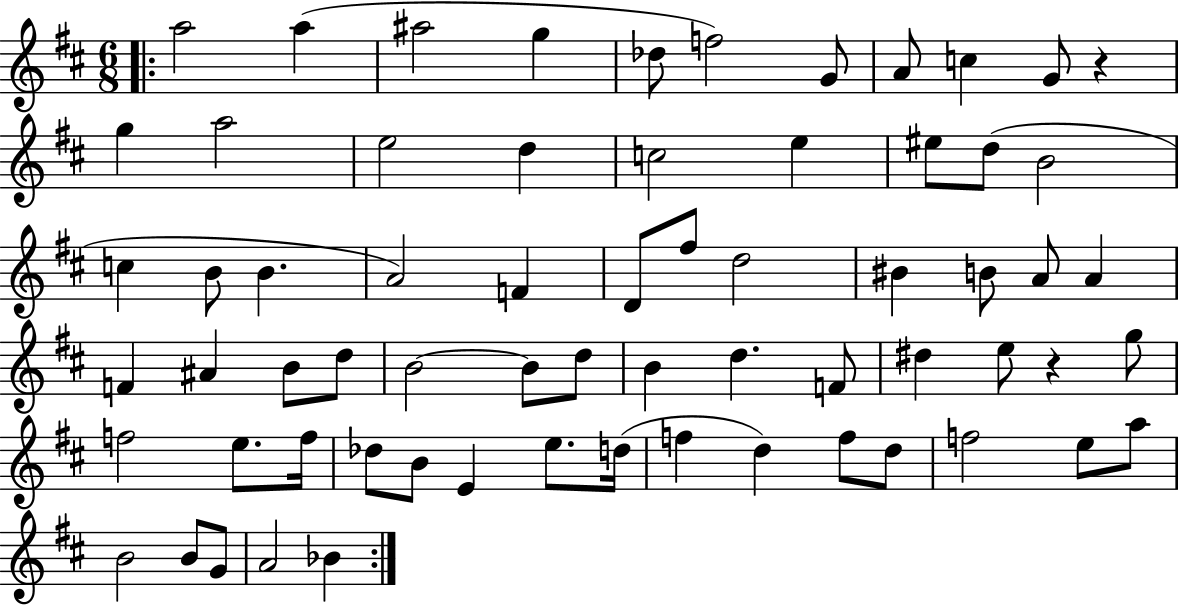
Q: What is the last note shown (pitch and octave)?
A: Bb4